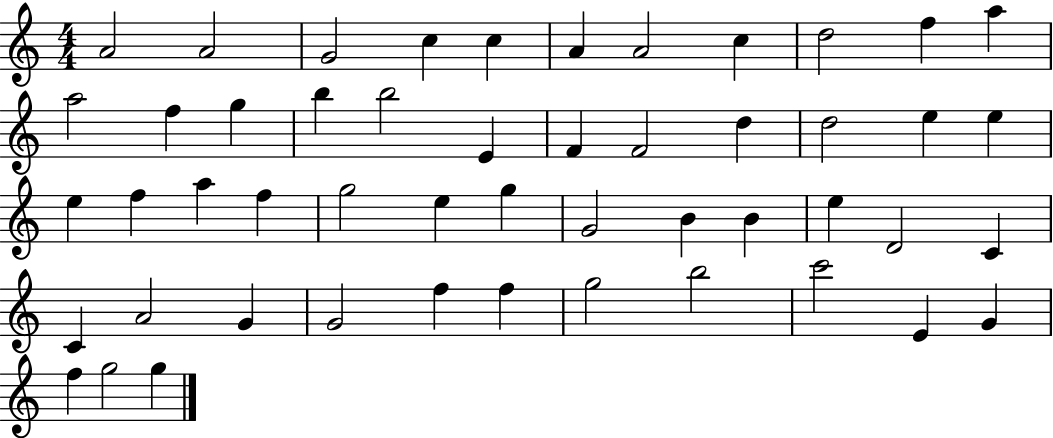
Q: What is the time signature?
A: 4/4